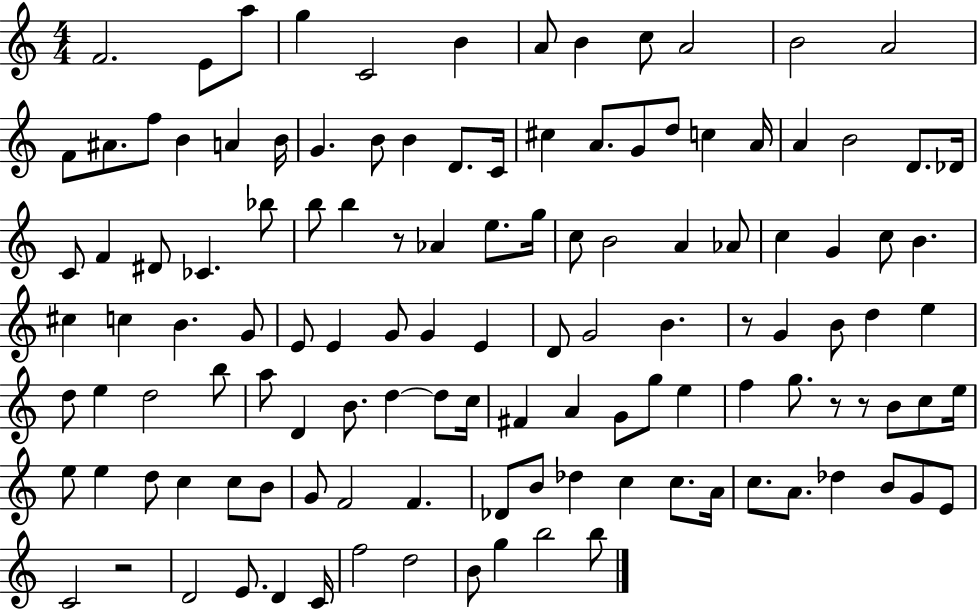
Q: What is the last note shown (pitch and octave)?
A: B5